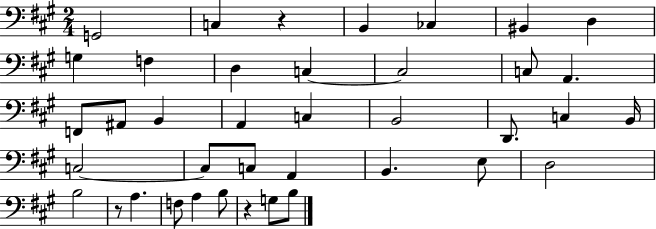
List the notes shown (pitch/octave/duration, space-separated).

G2/h C3/q R/q B2/q Cb3/q B#2/q D3/q G3/q F3/q D3/q C3/q C3/h C3/e A2/q. F2/e A#2/e B2/q A2/q C3/q B2/h D2/e. C3/q B2/s C3/h C3/e C3/e A2/q B2/q. E3/e D3/h B3/h R/e A3/q. F3/e A3/q B3/e R/q G3/e B3/e